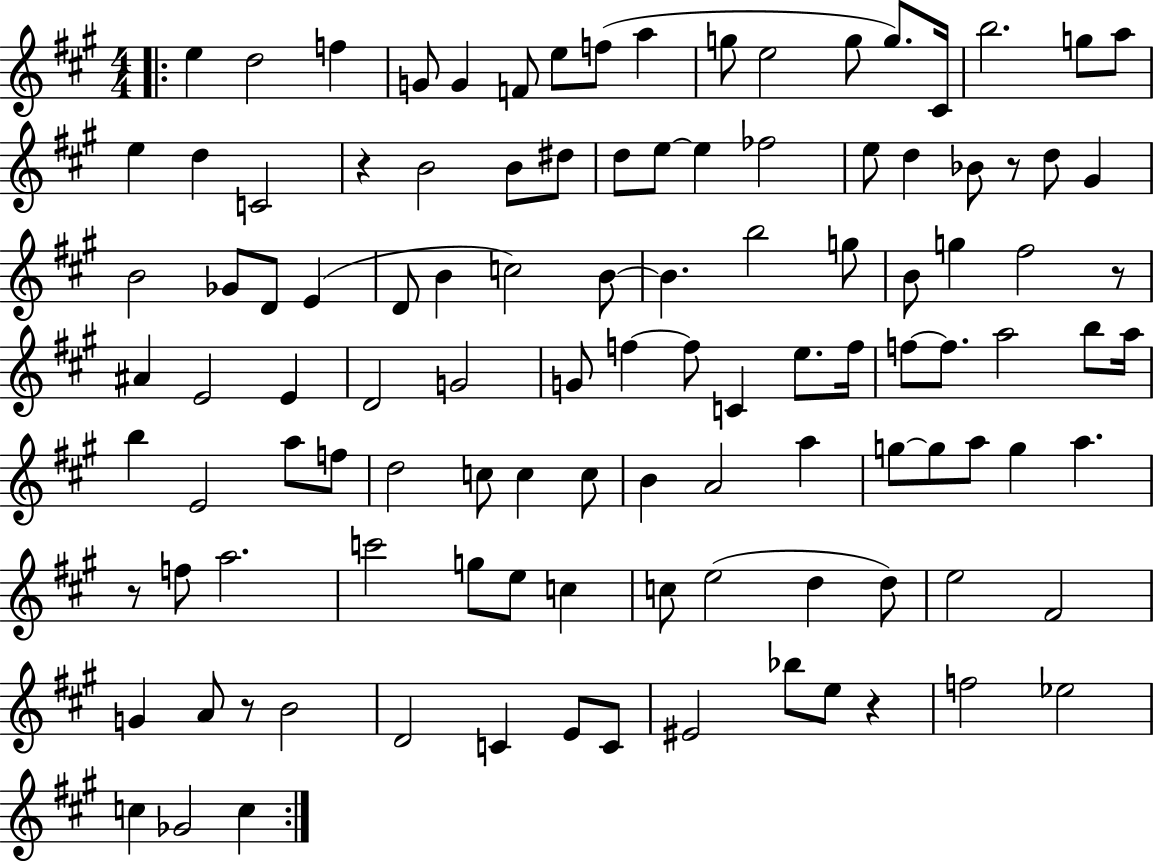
E5/q D5/h F5/q G4/e G4/q F4/e E5/e F5/e A5/q G5/e E5/h G5/e G5/e. C#4/s B5/h. G5/e A5/e E5/q D5/q C4/h R/q B4/h B4/e D#5/e D5/e E5/e E5/q Fb5/h E5/e D5/q Bb4/e R/e D5/e G#4/q B4/h Gb4/e D4/e E4/q D4/e B4/q C5/h B4/e B4/q. B5/h G5/e B4/e G5/q F#5/h R/e A#4/q E4/h E4/q D4/h G4/h G4/e F5/q F5/e C4/q E5/e. F5/s F5/e F5/e. A5/h B5/e A5/s B5/q E4/h A5/e F5/e D5/h C5/e C5/q C5/e B4/q A4/h A5/q G5/e G5/e A5/e G5/q A5/q. R/e F5/e A5/h. C6/h G5/e E5/e C5/q C5/e E5/h D5/q D5/e E5/h F#4/h G4/q A4/e R/e B4/h D4/h C4/q E4/e C4/e E#4/h Bb5/e E5/e R/q F5/h Eb5/h C5/q Gb4/h C5/q